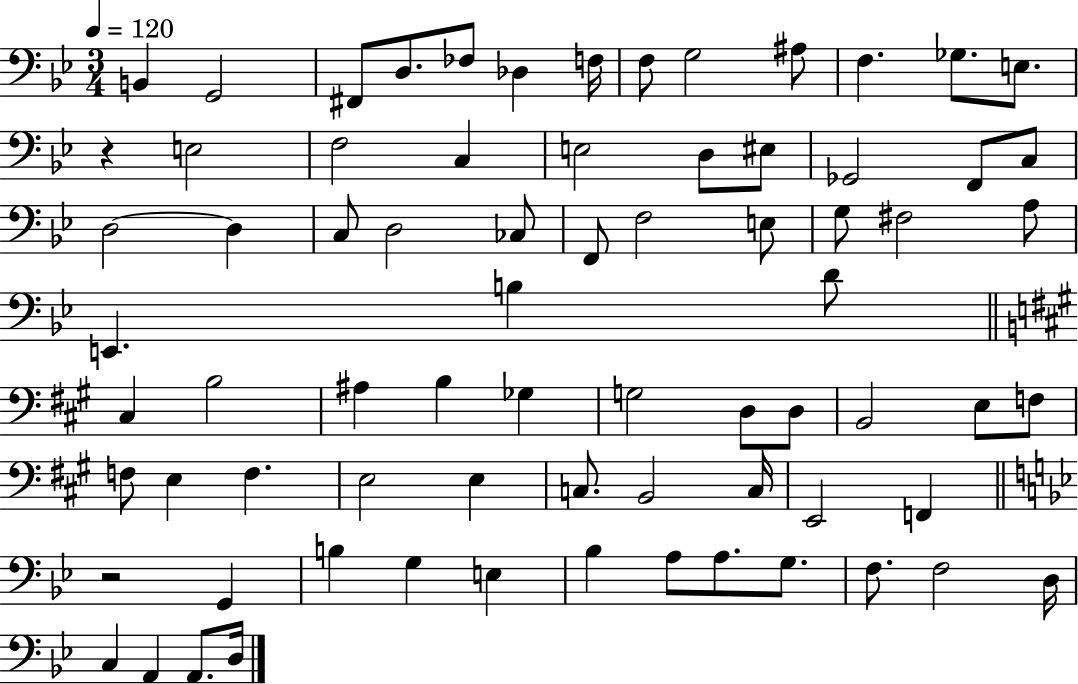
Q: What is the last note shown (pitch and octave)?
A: D3